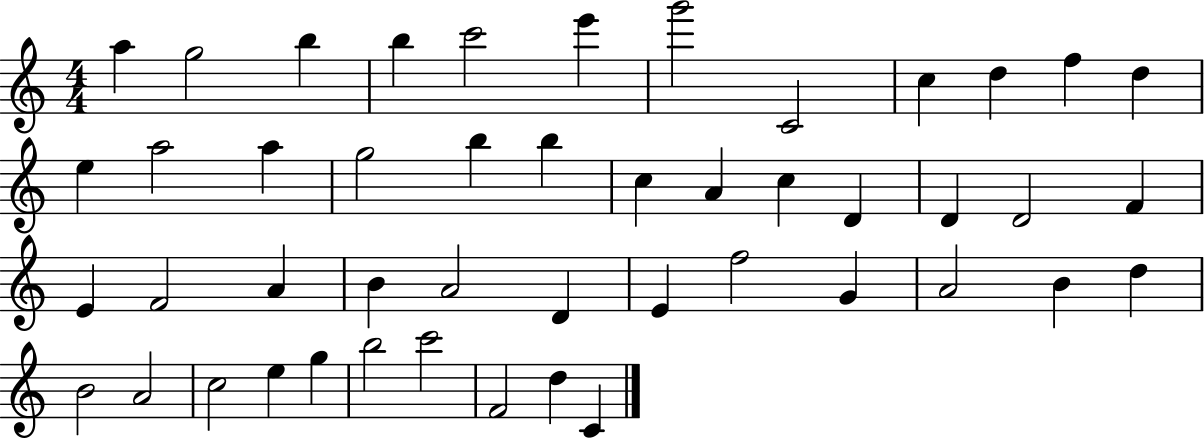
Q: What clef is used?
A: treble